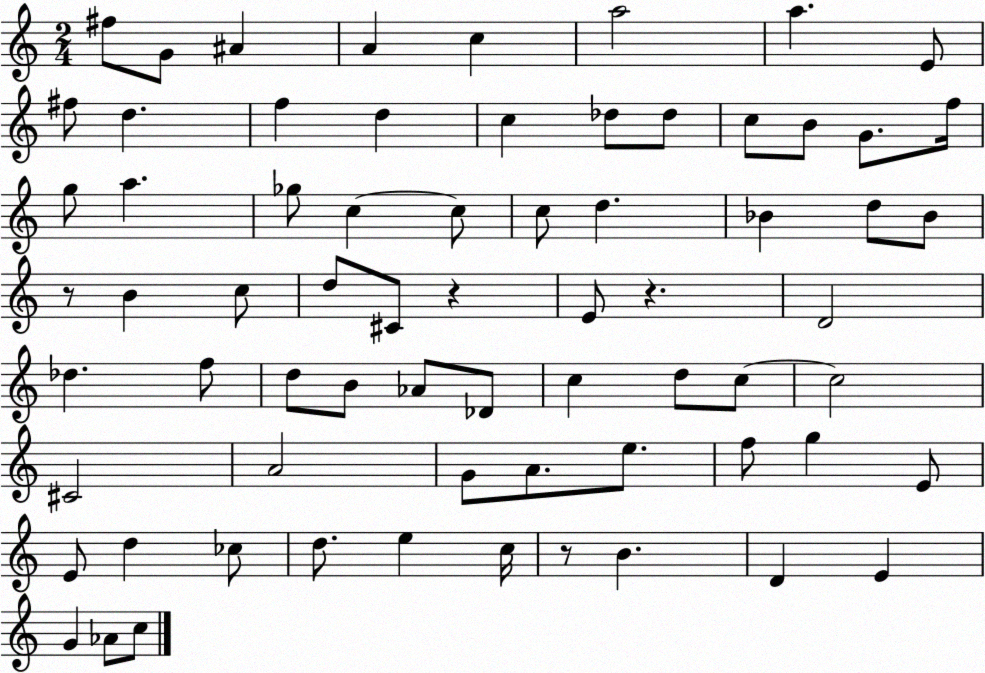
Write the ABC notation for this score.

X:1
T:
M:2/4
L:1/8
K:C
^f G ^A2 | A2 c2 | a4 | a3 E |
^f d3 | f2 d2 | c2 _d _d | c B G3/2 f/2 |
g a3 | _g c2- c | c d3 | _B2 d _B |
z B2 c | d ^C z2 | E z3 | D4 |
_d3 f | d B _A _D | c2 d c- | c4 |
^C4 | A4 | G A3/2 e3/2 | f g2 E |
E d2 _c | d3/2 e2 c/2 | z B3 | D2 E2 |
G2 _A c |]